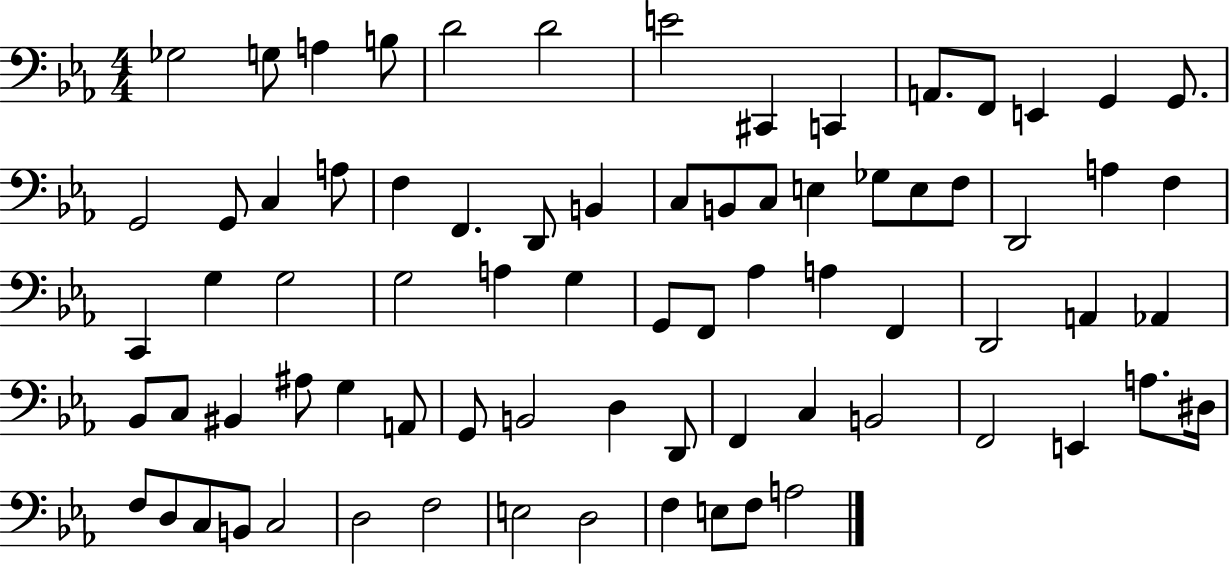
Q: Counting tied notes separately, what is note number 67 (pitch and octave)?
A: B2